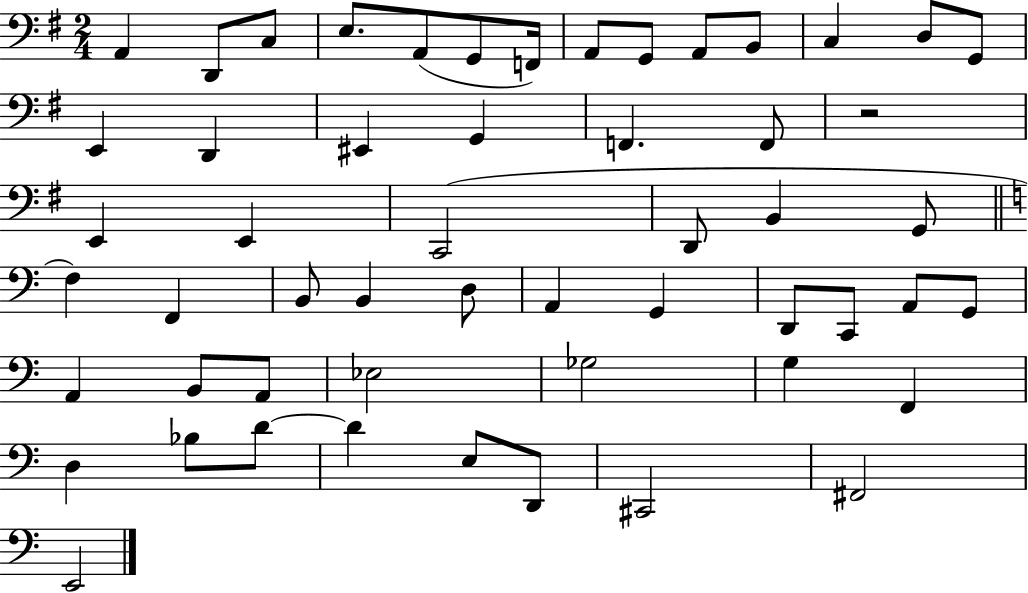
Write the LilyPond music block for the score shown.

{
  \clef bass
  \numericTimeSignature
  \time 2/4
  \key g \major
  a,4 d,8 c8 | e8. a,8( g,8 f,16) | a,8 g,8 a,8 b,8 | c4 d8 g,8 | \break e,4 d,4 | eis,4 g,4 | f,4. f,8 | r2 | \break e,4 e,4 | c,2( | d,8 b,4 g,8 | \bar "||" \break \key a \minor f4) f,4 | b,8 b,4 d8 | a,4 g,4 | d,8 c,8 a,8 g,8 | \break a,4 b,8 a,8 | ees2 | ges2 | g4 f,4 | \break d4 bes8 d'8~ | d'4 e8 d,8 | cis,2 | fis,2 | \break e,2 | \bar "|."
}